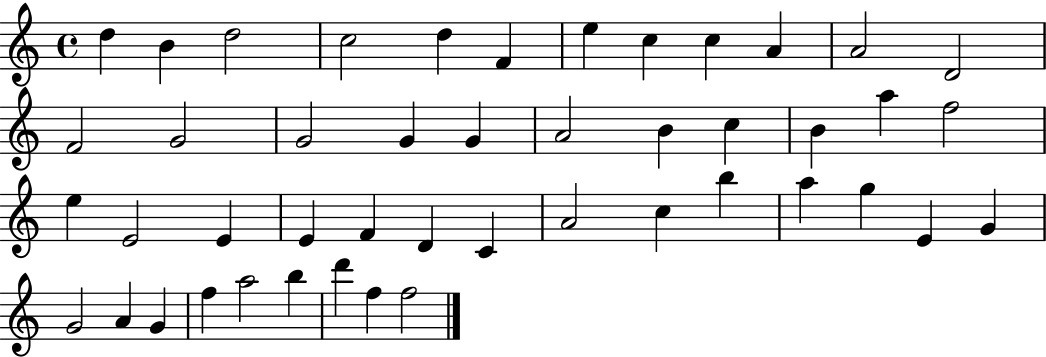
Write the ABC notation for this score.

X:1
T:
M:C
L:1/8
K:C
d2 B2 d4 | c4 d2 F2 | e2 c2 c2 A2 | A4 D4 |
F4 G4 | G4 G2 G2 | A4 B2 c2 | B2 a2 f4 |
e2 E4 E2 | E2 F2 D2 C2 | A4 c2 b2 | a2 g2 E2 G2 |
G4 A2 G2 | f2 a4 b2 | d'2 f2 f4 |]